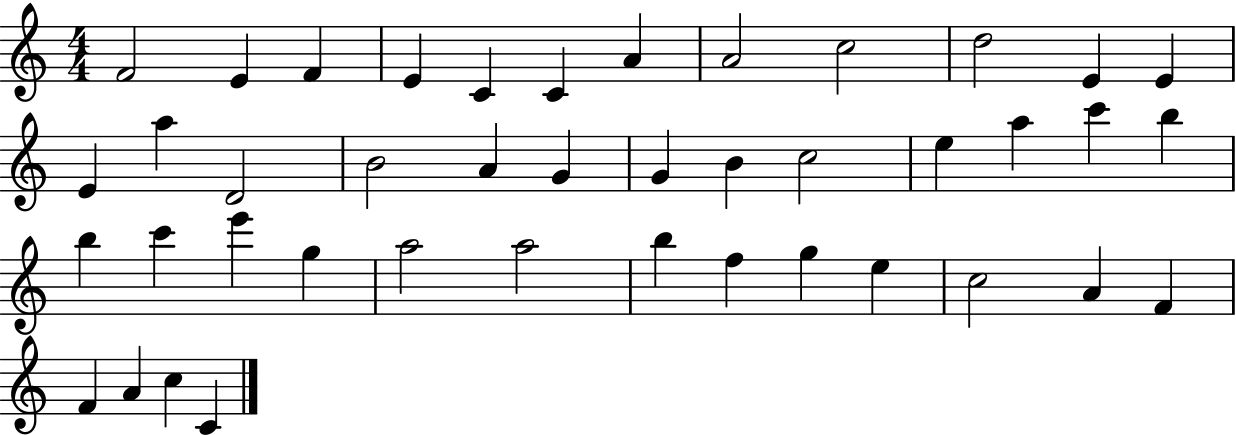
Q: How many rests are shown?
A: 0